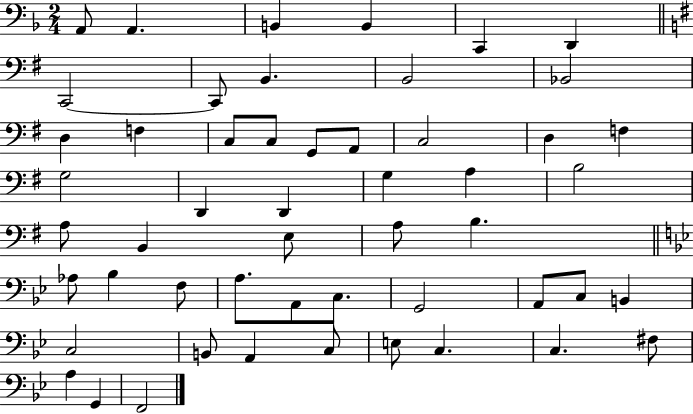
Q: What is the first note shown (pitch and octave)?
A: A2